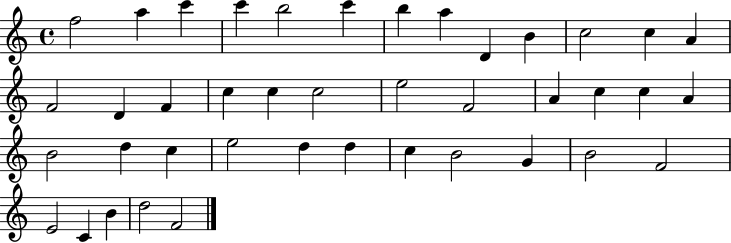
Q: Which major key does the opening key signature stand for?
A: C major